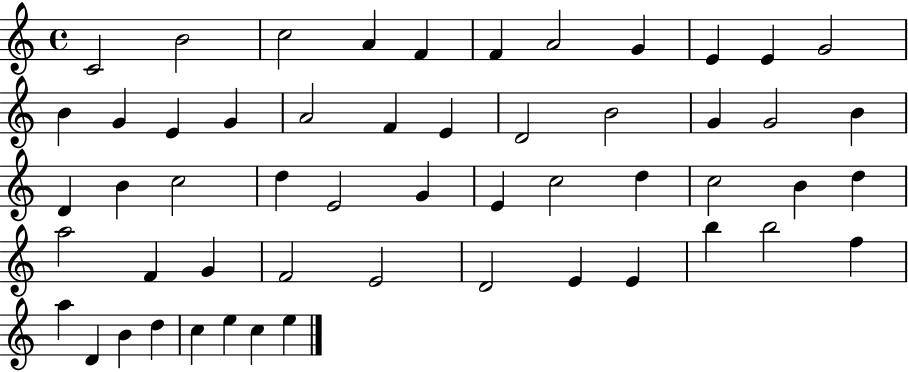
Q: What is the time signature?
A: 4/4